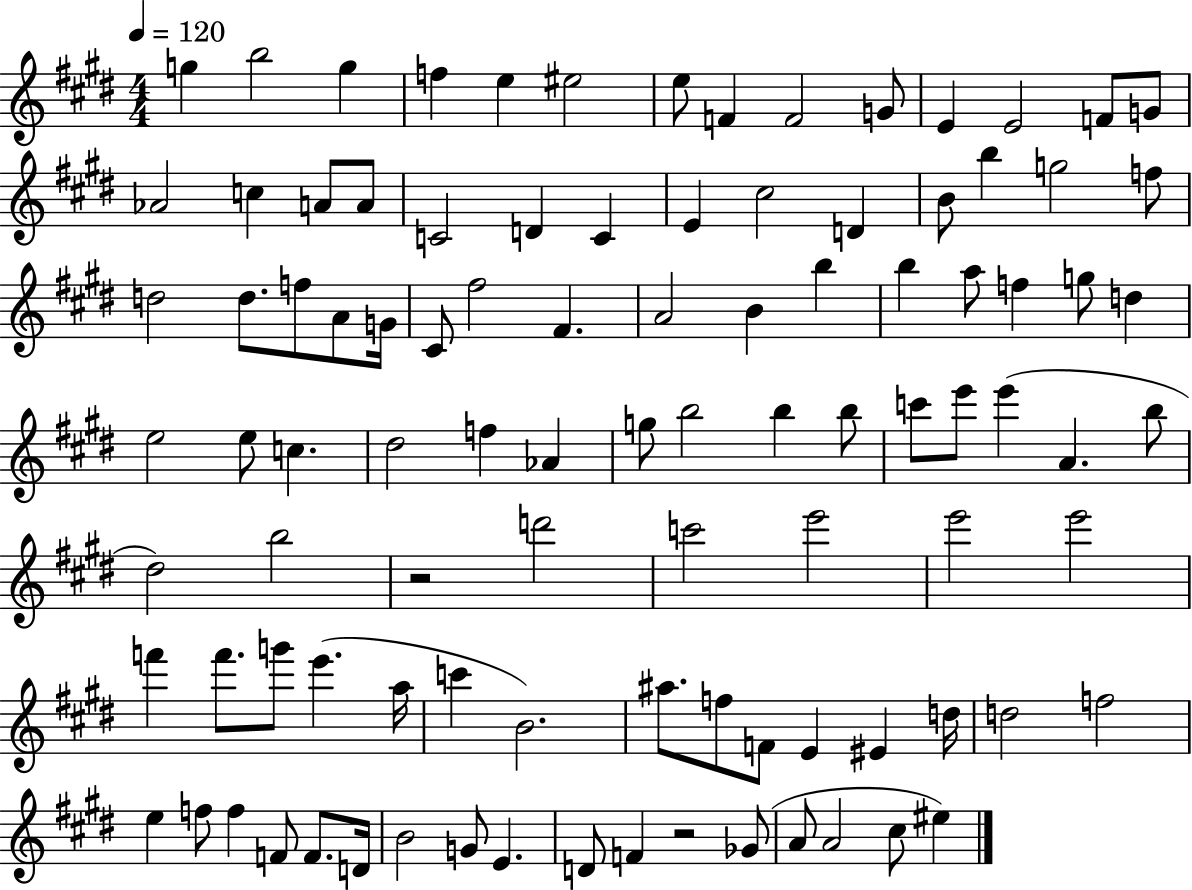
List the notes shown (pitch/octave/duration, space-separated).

G5/q B5/h G5/q F5/q E5/q E#5/h E5/e F4/q F4/h G4/e E4/q E4/h F4/e G4/e Ab4/h C5/q A4/e A4/e C4/h D4/q C4/q E4/q C#5/h D4/q B4/e B5/q G5/h F5/e D5/h D5/e. F5/e A4/e G4/s C#4/e F#5/h F#4/q. A4/h B4/q B5/q B5/q A5/e F5/q G5/e D5/q E5/h E5/e C5/q. D#5/h F5/q Ab4/q G5/e B5/h B5/q B5/e C6/e E6/e E6/q A4/q. B5/e D#5/h B5/h R/h D6/h C6/h E6/h E6/h E6/h F6/q F6/e. G6/e E6/q. A5/s C6/q B4/h. A#5/e. F5/e F4/e E4/q E#4/q D5/s D5/h F5/h E5/q F5/e F5/q F4/e F4/e. D4/s B4/h G4/e E4/q. D4/e F4/q R/h Gb4/e A4/e A4/h C#5/e E#5/q